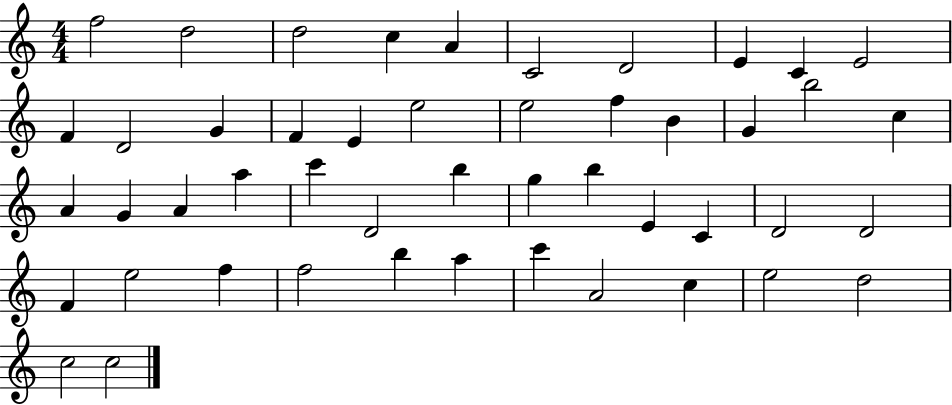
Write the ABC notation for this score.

X:1
T:
M:4/4
L:1/8
K:C
f4 d4 | d4 c2 A2 | C4 D4 | E2 C2 E4 |
F2 D4 G2 | F2 E2 e4 | e4 f2 B2 | G2 b4 c2 |
A2 G2 A2 a2 | c'2 D4 b2 | g2 b2 E2 C2 | D4 D4 |
F2 e4 f2 | f4 b2 a2 | c'2 A4 c2 | e4 d4 |
c4 c4 |]